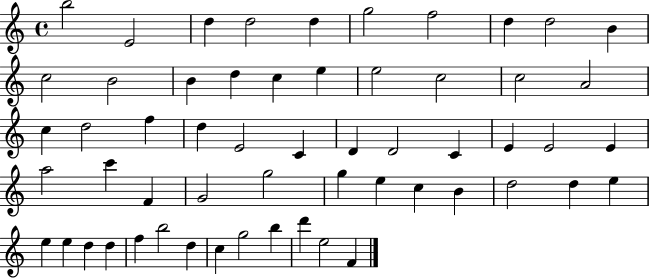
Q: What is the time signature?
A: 4/4